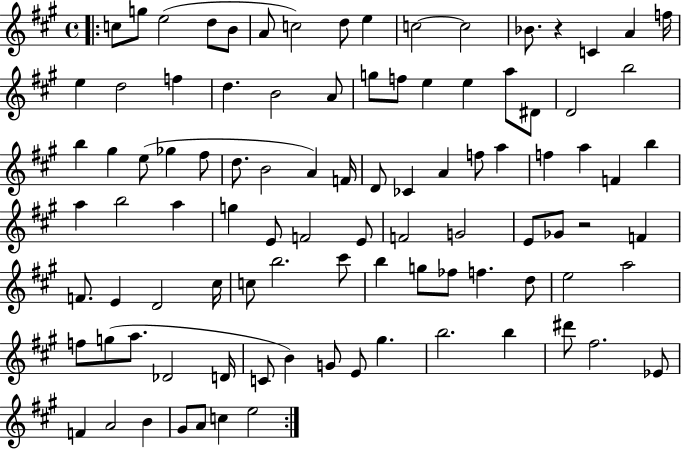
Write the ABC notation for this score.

X:1
T:
M:C
L:1/8
K:A
|: =c =g (e4 d B | A =c4) d e2 | =c4- =c4 | _B3/2 z2 =C2 A2 =f/2 |
e2 d4 =f2 | d3 B4 A | =g =f e2 e2 a ^D | D4 b4 |
b2 g2 (e _g2 f | d3/2 B4 A2) =F/2 | D _C2 A2 =f a2 | =f2 a2 =F2 b2 |
a2 b4 a2 | =g2 E =F4 E | =F4 =G4 | E _G z4 =F2 |
=F3/2 E2 D4 c/2 | =c b6 ^c' | b2 =g _f =f3 d | e4 a4 |
=f (=g a3/2 _D4 =D/2 | =C B2) =G E ^g3 | b6 b2 | ^d' f6 _E |
=F2 A4 B2 | G A =c2 e4 :|